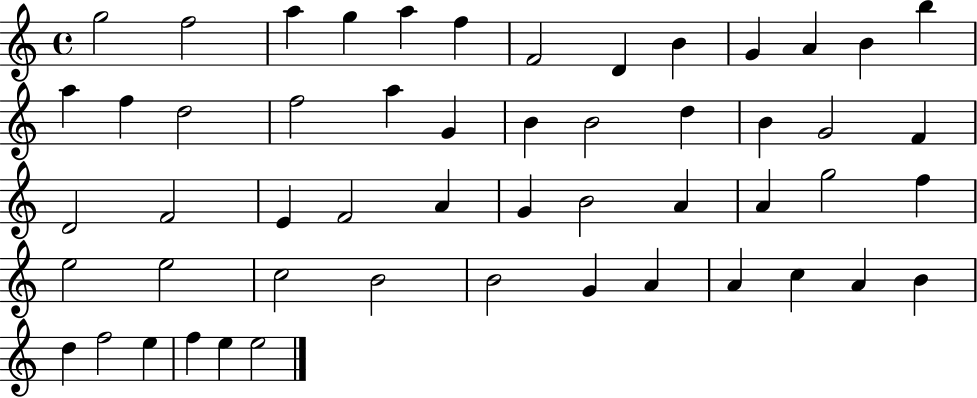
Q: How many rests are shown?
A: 0